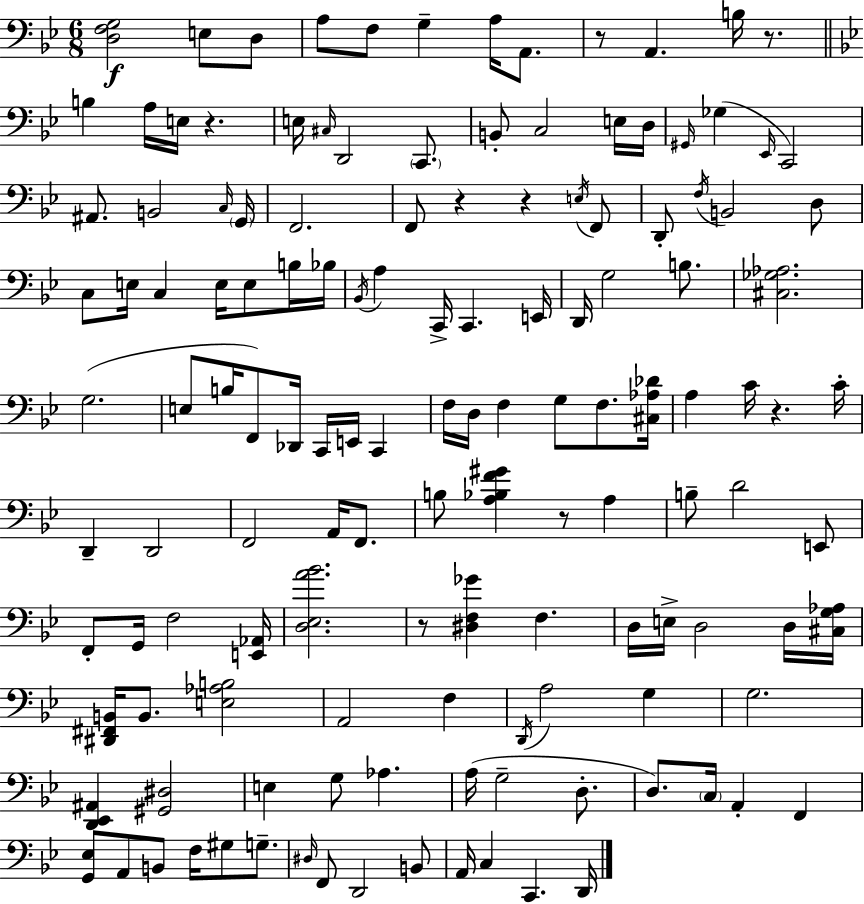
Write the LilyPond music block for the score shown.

{
  \clef bass
  \numericTimeSignature
  \time 6/8
  \key g \minor
  <d f g>2\f e8 d8 | a8 f8 g4-- a16 a,8. | r8 a,4. b16 r8. | \bar "||" \break \key bes \major b4 a16 e16 r4. | e16 \grace { cis16 } d,2 \parenthesize c,8. | b,8-. c2 e16 d16 | \grace { gis,16 } ges4( \grace { ees,16 } c,2) | \break ais,8. b,2 \grace { c16 } \parenthesize g,16 | f,2. | f,8 r4 r4 \acciaccatura { e16 } f,8 | d,8-. \acciaccatura { f16 } b,2 d8 | \break c8 e16 c4 e16 e8 b16 bes16 | \acciaccatura { bes,16 } a4 c,16-> c,4. e,16 | d,16 g2 b8. | <cis ges aes>2. | \break g2.( | e8 b16 f,8) des,16 c,16 e,16 c,4 | f16 d16 f4 g8 f8. <cis aes des'>16 | a4 c'16 r4. c'16-. | \break d,4-- d,2 | f,2 a,16 f,8. | b8 <a bes f' gis'>4 r8 a4 | b8-- d'2 e,8 | \break f,8-. g,16 f2 <e, aes,>16 | <d ees a' bes'>2. | r8 <dis f ges'>4 f4. | d16 e16-> d2 d16 <cis g aes>16 | \break <dis, fis, b,>16 b,8. <e aes b>2 | a,2 f4 | \acciaccatura { d,16 } a2 g4 | g2. | \break <d, ees, ais,>4 <gis, dis>2 | e4 g8 aes4. | a16( g2-- d8.-. | d8.) \parenthesize c16 a,4-. f,4 | \break <g, ees>8 a,8 b,8 f16 gis8 g8.-- | \grace { dis16 } f,8 d,2 b,8 | a,16 c4 c,4. d,16 | \bar "|."
}